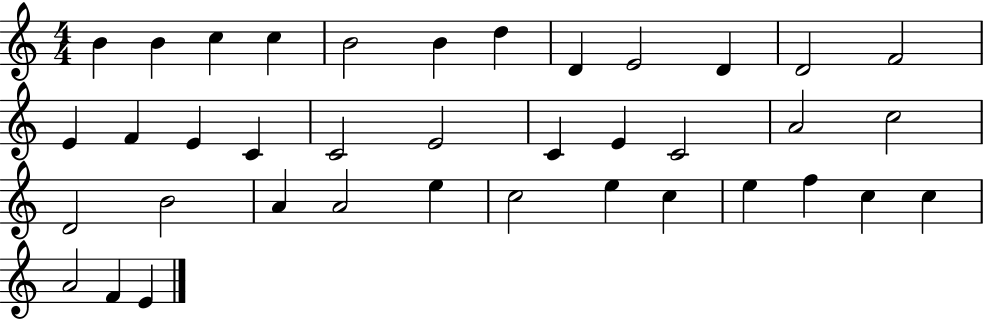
B4/q B4/q C5/q C5/q B4/h B4/q D5/q D4/q E4/h D4/q D4/h F4/h E4/q F4/q E4/q C4/q C4/h E4/h C4/q E4/q C4/h A4/h C5/h D4/h B4/h A4/q A4/h E5/q C5/h E5/q C5/q E5/q F5/q C5/q C5/q A4/h F4/q E4/q